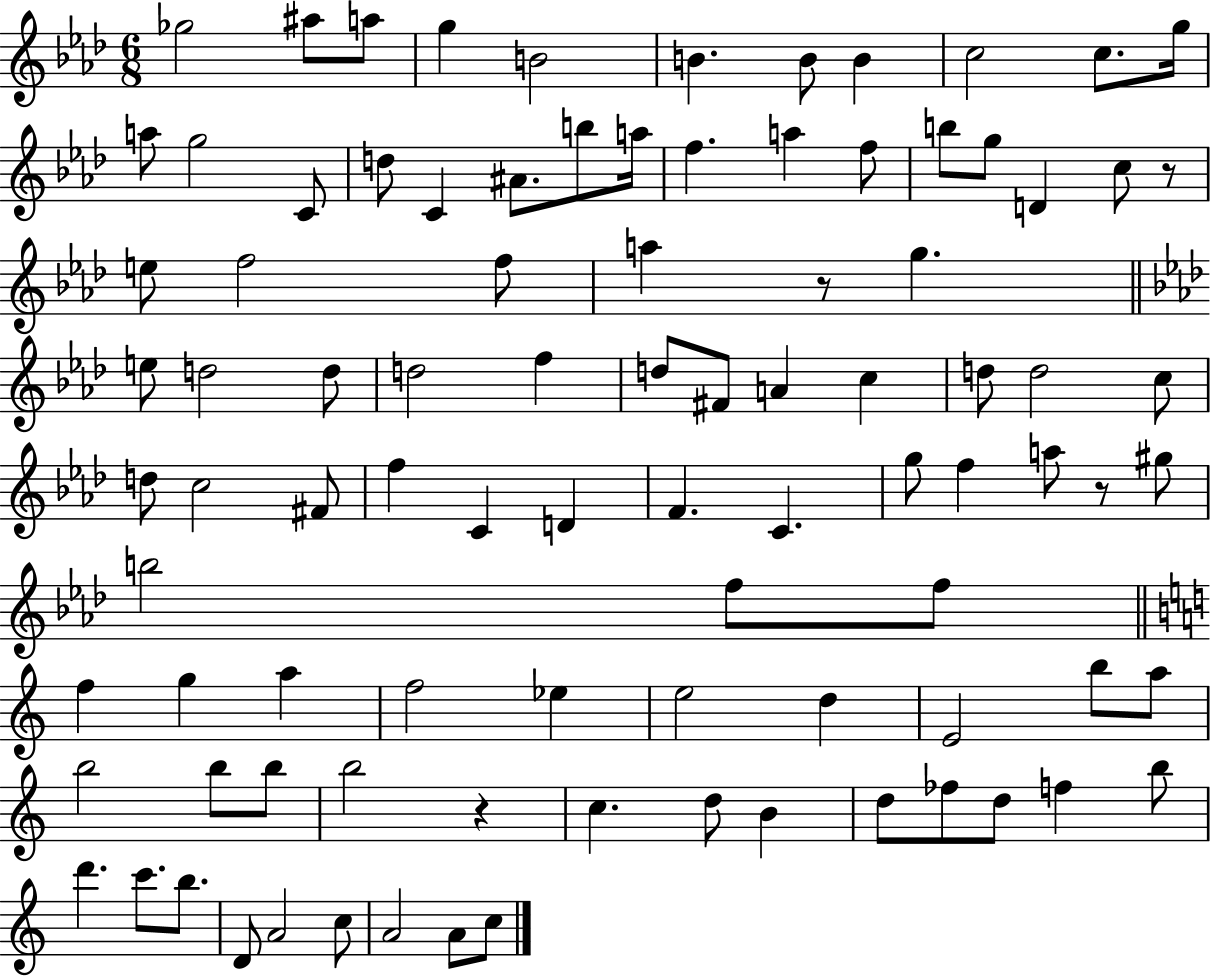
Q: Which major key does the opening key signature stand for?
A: Ab major